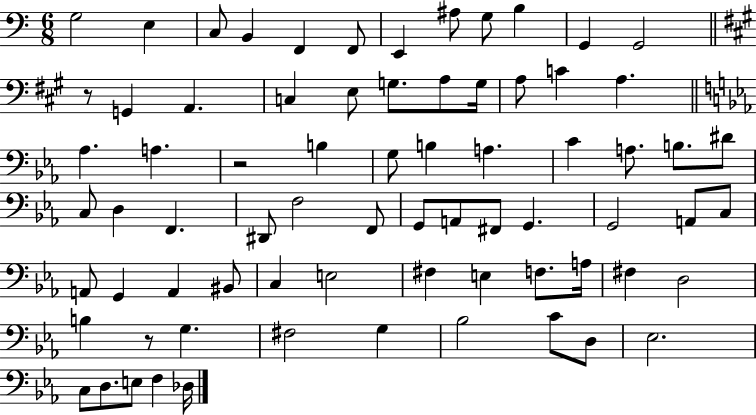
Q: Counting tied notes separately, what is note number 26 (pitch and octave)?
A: G3